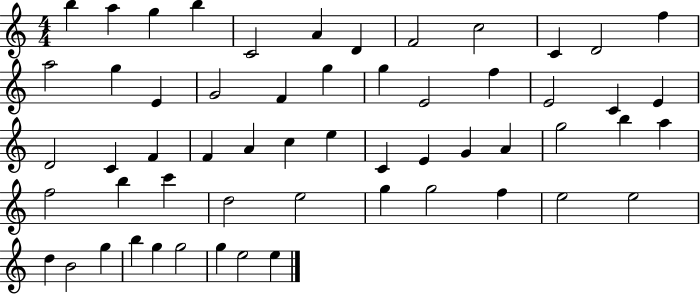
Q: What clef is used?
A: treble